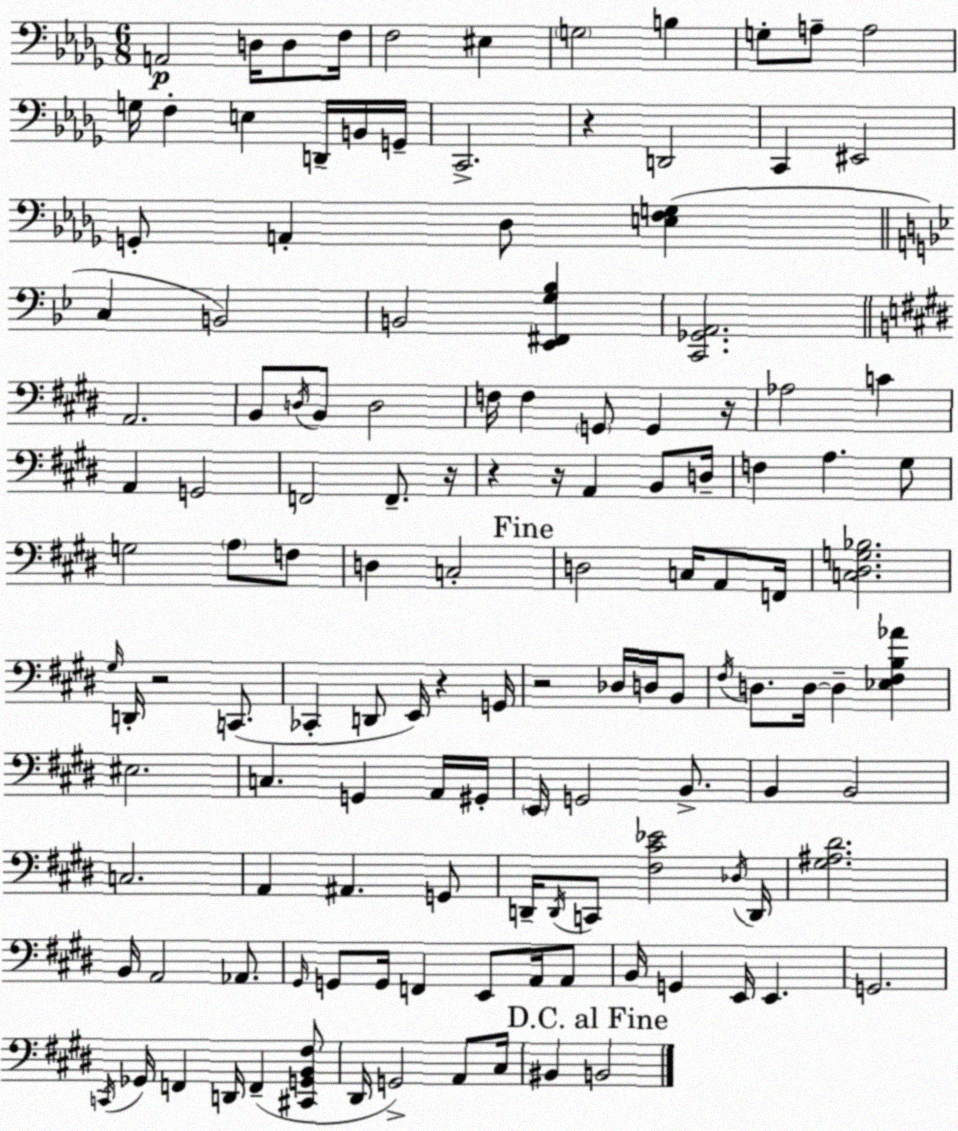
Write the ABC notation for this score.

X:1
T:
M:6/8
L:1/8
K:Bbm clef=bass
!p!=A,,4 =D,/2 =D, F,/2 | F,4 ^E,2 | =G,4 =B,2 | .=G, !tenuto!=A, =A,4 |
=G,/2 .F,2 =E,2 !tenuto!=D,,/2 =B,,/2 !tenuto!=G,,/2 | !accent!C,,6 | z2 =D,,4 | C,,2 ^E,,4 |
.=G,, .=A,,2 D, ([=E,F,=G,]2 ||
K:Bb clef=bass
C,2 =B,,4) | =B,,4 [E,,^F,,G,_B,]2 | [C,,_G,,A,,]6 ||
K:E clef=bass
A,,6 | B,, {/=D,/2} B,, =D,4 | =F,/2 =F,2 =G,, =G,,2 z/2 | _A,4 =C2 |
A,,2 =G,,4 | =F,,4 !tenuto!=F,,3/2 z/2 | z2 z/2 A,,2 B,, !tenuto!=D,/2 | =F,2 A,3 G, |
=G,4 A, =F, | =D,2 .=C,4 "^Fine"| =D,4 =C,/2 A,, =F,,/2 | [=C,D,=G,_B,]6 |
{G,/2} .=D,,/2 z4 (=C,,3/2 | ._C,,2 =D,, E,,/2) z2 =G,,/2 | z4 _D,/2 =D,/2 B,, | {/F,/2} =D,3/2 =D,/2- !tenuto!=D,2 [_E,F,B,_A]2 |
^E,6 | =C,3 =G,,2 A,,/2 .^G,,/2 | E,,/2 =G,,4 !accent!B,,3/2 | B,,2 B,,4 |
=C,6 | A,,2 ^A,,3 =G,, | !tenuto!=D,,/2 {/=D,,/2} =C,, [F,^C_E]4 {/_D,/2} =D,,/2 | [G,^A,D]6 |
B,,/2 A,,4 _A,,3/2 | {G,,/2} =G,, =G,,/2 =F,,2 E,, A,,/2 A,, | B,,/2 =G,,2 E,,/2 E,,3 | =G,,6 |
{/=C,,/2} _G,,/2 =F,,2 =D,,/2 (!tenuto!=F,,2 [^C,,=G,,B,,^F,] | D,,/2 !accent!=G,,4) A,, C,/2 | ^B,,2 =B,,4 "^D.C. al Fine"|]